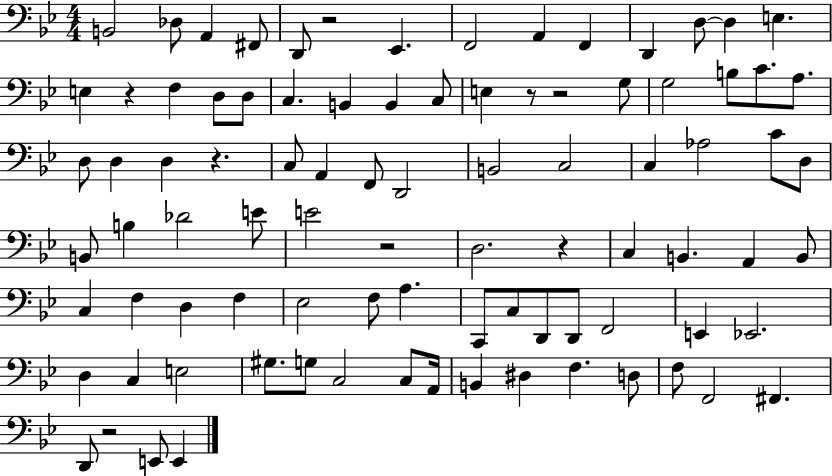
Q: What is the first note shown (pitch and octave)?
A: B2